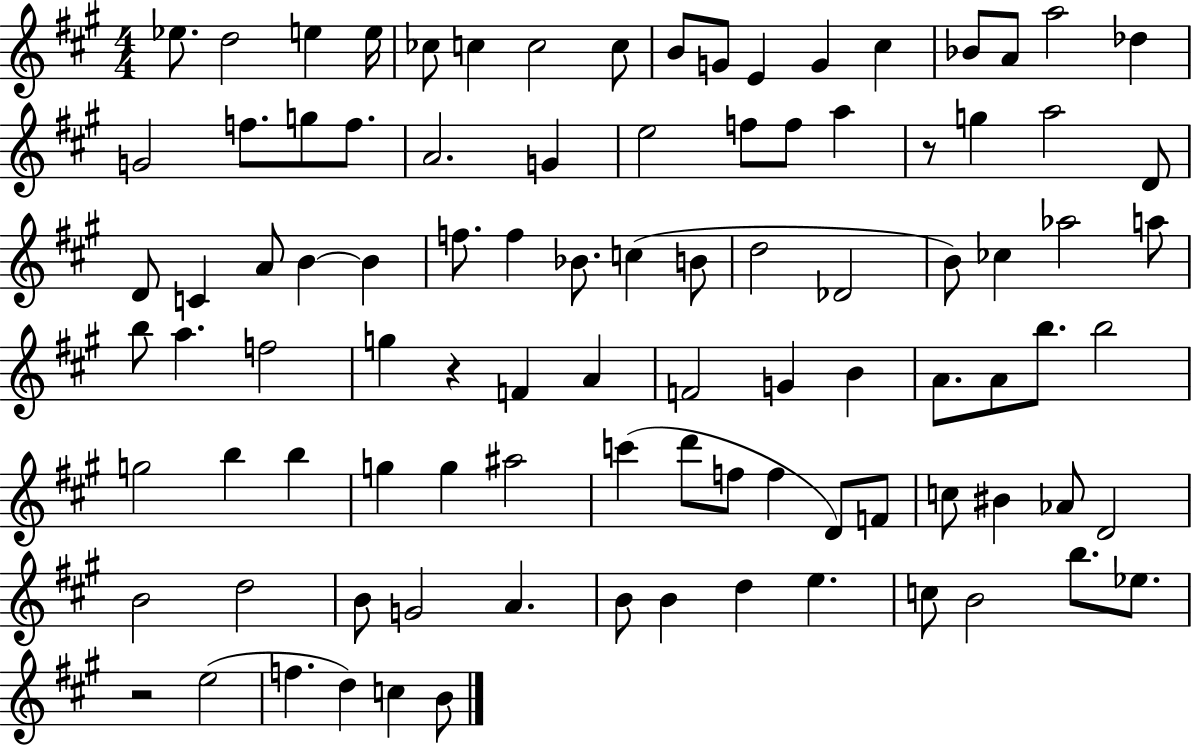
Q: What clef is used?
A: treble